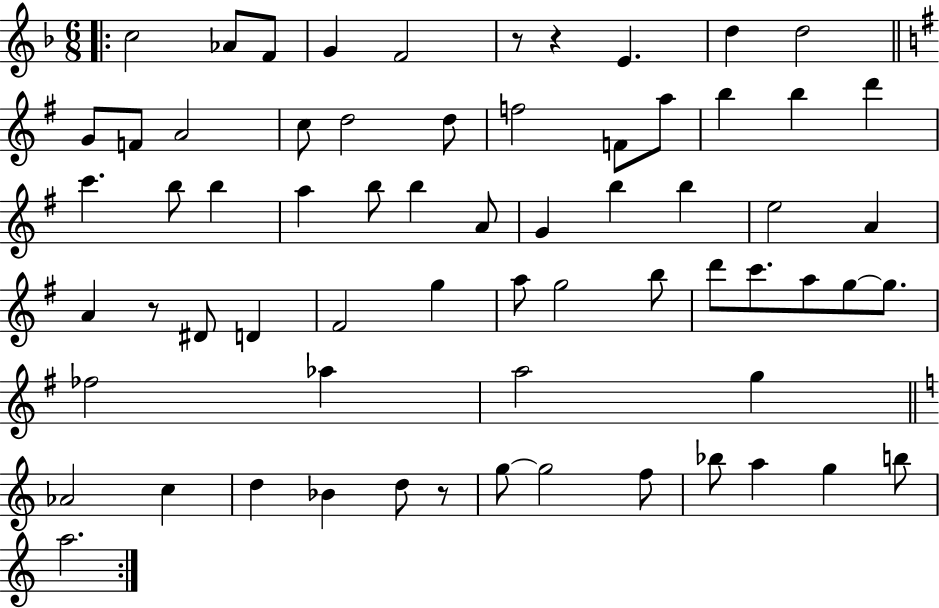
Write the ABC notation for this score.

X:1
T:
M:6/8
L:1/8
K:F
|: c4 _A F | G2 F4 | z z2 E3 | d2 d4 ||
K:G
G =F A4 | c d4 d | =f4 =F a | b2 b2 d'2 |
c'3 b b2 | a2 b b2 A | G2 b2 b2 | e4 A2 |
A2 z ^D =D2 | F4 g2 | a g4 b | d' c'3/2 a g- g3/2 |
_f4 _a2 | a4 g2 ||
K:C
_A4 c2 | d2 _B2 d z | g- g4 f | _b a2 g2 =b |
a6 :|